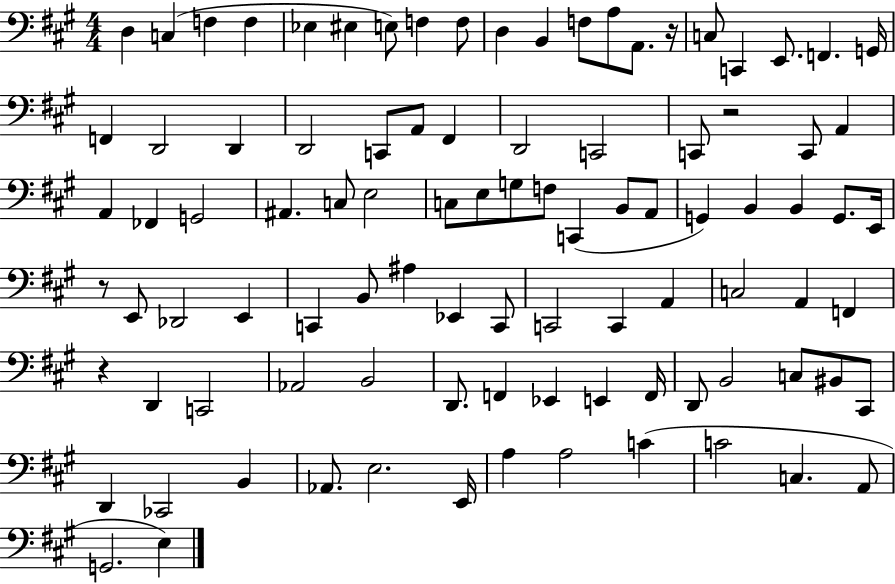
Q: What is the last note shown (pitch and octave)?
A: E3